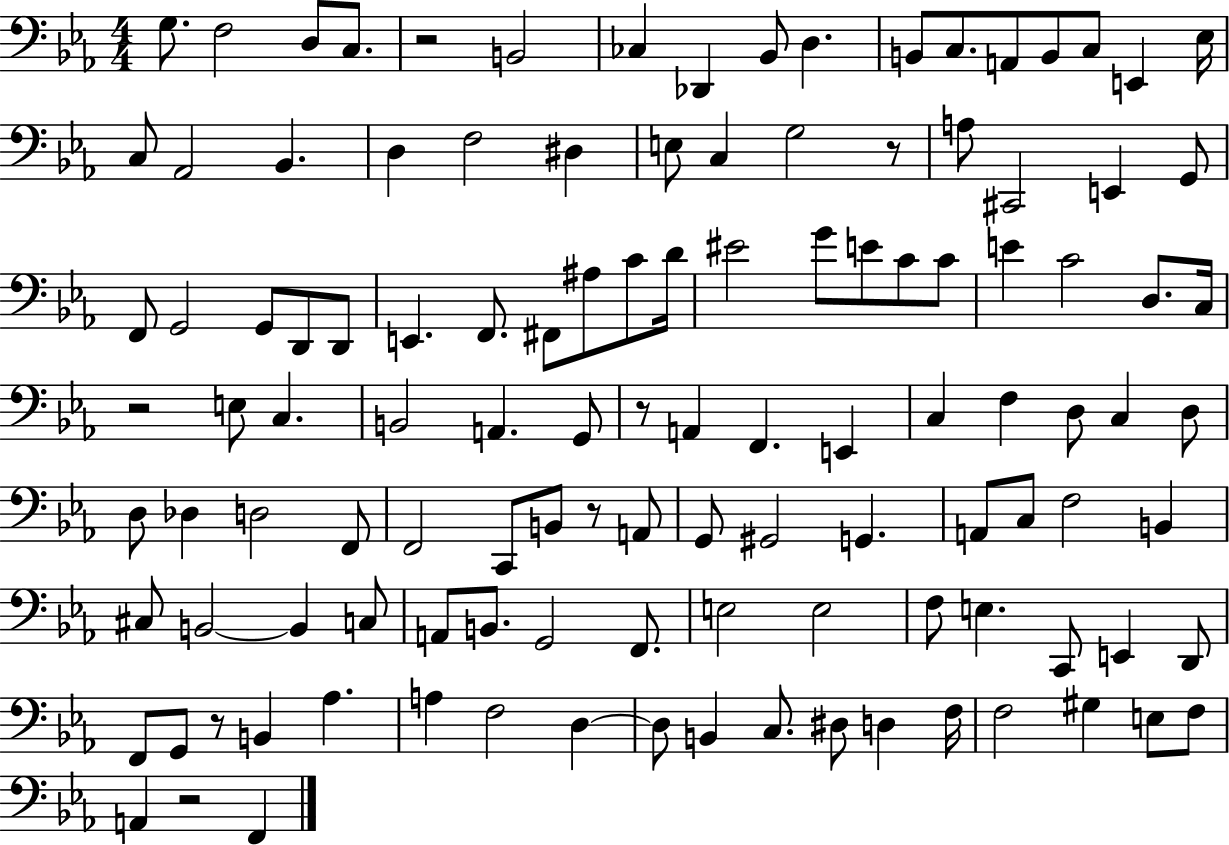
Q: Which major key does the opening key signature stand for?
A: Eb major